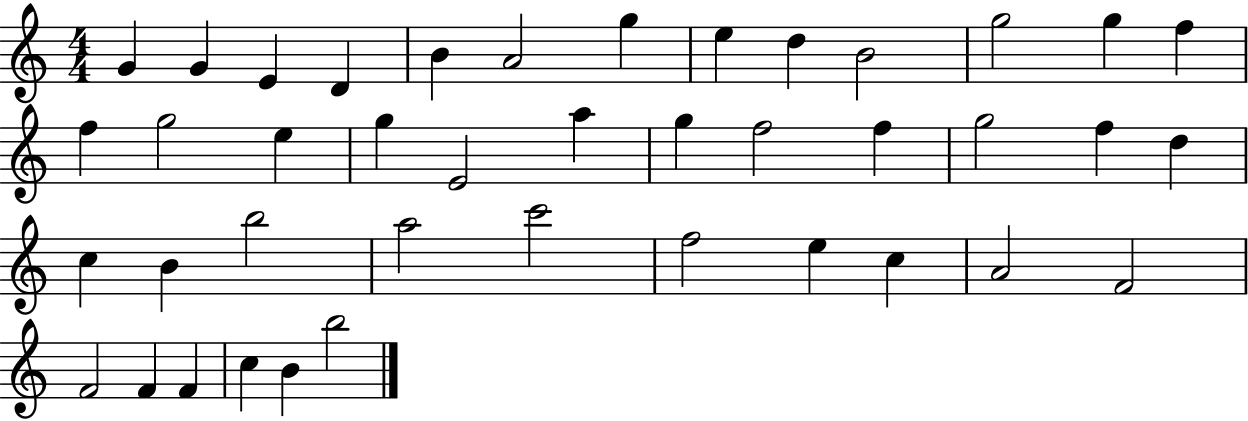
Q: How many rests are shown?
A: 0